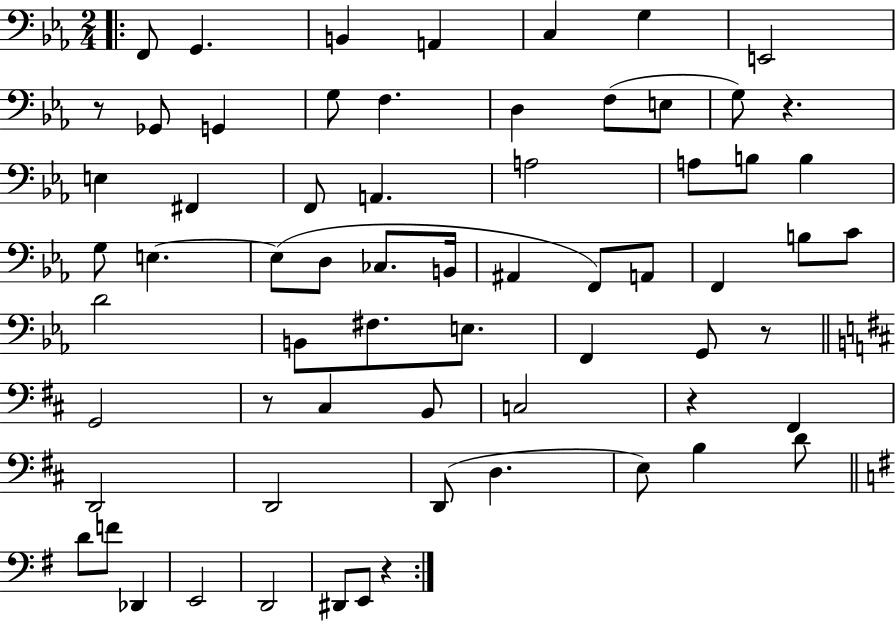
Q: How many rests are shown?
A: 6